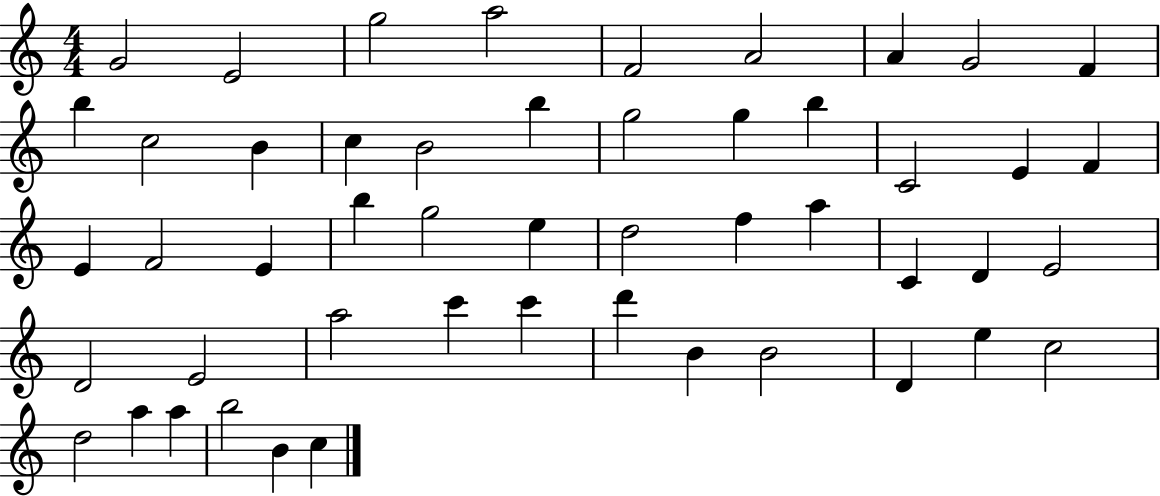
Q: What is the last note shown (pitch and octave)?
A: C5